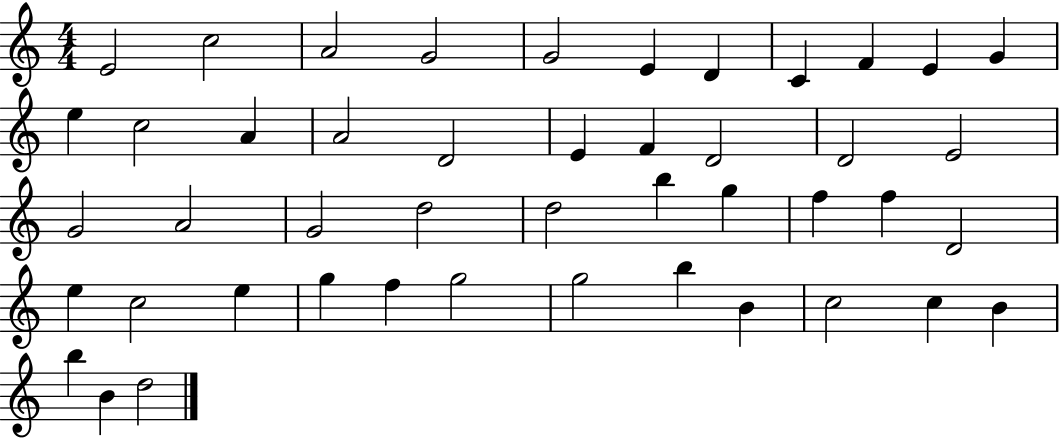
{
  \clef treble
  \numericTimeSignature
  \time 4/4
  \key c \major
  e'2 c''2 | a'2 g'2 | g'2 e'4 d'4 | c'4 f'4 e'4 g'4 | \break e''4 c''2 a'4 | a'2 d'2 | e'4 f'4 d'2 | d'2 e'2 | \break g'2 a'2 | g'2 d''2 | d''2 b''4 g''4 | f''4 f''4 d'2 | \break e''4 c''2 e''4 | g''4 f''4 g''2 | g''2 b''4 b'4 | c''2 c''4 b'4 | \break b''4 b'4 d''2 | \bar "|."
}